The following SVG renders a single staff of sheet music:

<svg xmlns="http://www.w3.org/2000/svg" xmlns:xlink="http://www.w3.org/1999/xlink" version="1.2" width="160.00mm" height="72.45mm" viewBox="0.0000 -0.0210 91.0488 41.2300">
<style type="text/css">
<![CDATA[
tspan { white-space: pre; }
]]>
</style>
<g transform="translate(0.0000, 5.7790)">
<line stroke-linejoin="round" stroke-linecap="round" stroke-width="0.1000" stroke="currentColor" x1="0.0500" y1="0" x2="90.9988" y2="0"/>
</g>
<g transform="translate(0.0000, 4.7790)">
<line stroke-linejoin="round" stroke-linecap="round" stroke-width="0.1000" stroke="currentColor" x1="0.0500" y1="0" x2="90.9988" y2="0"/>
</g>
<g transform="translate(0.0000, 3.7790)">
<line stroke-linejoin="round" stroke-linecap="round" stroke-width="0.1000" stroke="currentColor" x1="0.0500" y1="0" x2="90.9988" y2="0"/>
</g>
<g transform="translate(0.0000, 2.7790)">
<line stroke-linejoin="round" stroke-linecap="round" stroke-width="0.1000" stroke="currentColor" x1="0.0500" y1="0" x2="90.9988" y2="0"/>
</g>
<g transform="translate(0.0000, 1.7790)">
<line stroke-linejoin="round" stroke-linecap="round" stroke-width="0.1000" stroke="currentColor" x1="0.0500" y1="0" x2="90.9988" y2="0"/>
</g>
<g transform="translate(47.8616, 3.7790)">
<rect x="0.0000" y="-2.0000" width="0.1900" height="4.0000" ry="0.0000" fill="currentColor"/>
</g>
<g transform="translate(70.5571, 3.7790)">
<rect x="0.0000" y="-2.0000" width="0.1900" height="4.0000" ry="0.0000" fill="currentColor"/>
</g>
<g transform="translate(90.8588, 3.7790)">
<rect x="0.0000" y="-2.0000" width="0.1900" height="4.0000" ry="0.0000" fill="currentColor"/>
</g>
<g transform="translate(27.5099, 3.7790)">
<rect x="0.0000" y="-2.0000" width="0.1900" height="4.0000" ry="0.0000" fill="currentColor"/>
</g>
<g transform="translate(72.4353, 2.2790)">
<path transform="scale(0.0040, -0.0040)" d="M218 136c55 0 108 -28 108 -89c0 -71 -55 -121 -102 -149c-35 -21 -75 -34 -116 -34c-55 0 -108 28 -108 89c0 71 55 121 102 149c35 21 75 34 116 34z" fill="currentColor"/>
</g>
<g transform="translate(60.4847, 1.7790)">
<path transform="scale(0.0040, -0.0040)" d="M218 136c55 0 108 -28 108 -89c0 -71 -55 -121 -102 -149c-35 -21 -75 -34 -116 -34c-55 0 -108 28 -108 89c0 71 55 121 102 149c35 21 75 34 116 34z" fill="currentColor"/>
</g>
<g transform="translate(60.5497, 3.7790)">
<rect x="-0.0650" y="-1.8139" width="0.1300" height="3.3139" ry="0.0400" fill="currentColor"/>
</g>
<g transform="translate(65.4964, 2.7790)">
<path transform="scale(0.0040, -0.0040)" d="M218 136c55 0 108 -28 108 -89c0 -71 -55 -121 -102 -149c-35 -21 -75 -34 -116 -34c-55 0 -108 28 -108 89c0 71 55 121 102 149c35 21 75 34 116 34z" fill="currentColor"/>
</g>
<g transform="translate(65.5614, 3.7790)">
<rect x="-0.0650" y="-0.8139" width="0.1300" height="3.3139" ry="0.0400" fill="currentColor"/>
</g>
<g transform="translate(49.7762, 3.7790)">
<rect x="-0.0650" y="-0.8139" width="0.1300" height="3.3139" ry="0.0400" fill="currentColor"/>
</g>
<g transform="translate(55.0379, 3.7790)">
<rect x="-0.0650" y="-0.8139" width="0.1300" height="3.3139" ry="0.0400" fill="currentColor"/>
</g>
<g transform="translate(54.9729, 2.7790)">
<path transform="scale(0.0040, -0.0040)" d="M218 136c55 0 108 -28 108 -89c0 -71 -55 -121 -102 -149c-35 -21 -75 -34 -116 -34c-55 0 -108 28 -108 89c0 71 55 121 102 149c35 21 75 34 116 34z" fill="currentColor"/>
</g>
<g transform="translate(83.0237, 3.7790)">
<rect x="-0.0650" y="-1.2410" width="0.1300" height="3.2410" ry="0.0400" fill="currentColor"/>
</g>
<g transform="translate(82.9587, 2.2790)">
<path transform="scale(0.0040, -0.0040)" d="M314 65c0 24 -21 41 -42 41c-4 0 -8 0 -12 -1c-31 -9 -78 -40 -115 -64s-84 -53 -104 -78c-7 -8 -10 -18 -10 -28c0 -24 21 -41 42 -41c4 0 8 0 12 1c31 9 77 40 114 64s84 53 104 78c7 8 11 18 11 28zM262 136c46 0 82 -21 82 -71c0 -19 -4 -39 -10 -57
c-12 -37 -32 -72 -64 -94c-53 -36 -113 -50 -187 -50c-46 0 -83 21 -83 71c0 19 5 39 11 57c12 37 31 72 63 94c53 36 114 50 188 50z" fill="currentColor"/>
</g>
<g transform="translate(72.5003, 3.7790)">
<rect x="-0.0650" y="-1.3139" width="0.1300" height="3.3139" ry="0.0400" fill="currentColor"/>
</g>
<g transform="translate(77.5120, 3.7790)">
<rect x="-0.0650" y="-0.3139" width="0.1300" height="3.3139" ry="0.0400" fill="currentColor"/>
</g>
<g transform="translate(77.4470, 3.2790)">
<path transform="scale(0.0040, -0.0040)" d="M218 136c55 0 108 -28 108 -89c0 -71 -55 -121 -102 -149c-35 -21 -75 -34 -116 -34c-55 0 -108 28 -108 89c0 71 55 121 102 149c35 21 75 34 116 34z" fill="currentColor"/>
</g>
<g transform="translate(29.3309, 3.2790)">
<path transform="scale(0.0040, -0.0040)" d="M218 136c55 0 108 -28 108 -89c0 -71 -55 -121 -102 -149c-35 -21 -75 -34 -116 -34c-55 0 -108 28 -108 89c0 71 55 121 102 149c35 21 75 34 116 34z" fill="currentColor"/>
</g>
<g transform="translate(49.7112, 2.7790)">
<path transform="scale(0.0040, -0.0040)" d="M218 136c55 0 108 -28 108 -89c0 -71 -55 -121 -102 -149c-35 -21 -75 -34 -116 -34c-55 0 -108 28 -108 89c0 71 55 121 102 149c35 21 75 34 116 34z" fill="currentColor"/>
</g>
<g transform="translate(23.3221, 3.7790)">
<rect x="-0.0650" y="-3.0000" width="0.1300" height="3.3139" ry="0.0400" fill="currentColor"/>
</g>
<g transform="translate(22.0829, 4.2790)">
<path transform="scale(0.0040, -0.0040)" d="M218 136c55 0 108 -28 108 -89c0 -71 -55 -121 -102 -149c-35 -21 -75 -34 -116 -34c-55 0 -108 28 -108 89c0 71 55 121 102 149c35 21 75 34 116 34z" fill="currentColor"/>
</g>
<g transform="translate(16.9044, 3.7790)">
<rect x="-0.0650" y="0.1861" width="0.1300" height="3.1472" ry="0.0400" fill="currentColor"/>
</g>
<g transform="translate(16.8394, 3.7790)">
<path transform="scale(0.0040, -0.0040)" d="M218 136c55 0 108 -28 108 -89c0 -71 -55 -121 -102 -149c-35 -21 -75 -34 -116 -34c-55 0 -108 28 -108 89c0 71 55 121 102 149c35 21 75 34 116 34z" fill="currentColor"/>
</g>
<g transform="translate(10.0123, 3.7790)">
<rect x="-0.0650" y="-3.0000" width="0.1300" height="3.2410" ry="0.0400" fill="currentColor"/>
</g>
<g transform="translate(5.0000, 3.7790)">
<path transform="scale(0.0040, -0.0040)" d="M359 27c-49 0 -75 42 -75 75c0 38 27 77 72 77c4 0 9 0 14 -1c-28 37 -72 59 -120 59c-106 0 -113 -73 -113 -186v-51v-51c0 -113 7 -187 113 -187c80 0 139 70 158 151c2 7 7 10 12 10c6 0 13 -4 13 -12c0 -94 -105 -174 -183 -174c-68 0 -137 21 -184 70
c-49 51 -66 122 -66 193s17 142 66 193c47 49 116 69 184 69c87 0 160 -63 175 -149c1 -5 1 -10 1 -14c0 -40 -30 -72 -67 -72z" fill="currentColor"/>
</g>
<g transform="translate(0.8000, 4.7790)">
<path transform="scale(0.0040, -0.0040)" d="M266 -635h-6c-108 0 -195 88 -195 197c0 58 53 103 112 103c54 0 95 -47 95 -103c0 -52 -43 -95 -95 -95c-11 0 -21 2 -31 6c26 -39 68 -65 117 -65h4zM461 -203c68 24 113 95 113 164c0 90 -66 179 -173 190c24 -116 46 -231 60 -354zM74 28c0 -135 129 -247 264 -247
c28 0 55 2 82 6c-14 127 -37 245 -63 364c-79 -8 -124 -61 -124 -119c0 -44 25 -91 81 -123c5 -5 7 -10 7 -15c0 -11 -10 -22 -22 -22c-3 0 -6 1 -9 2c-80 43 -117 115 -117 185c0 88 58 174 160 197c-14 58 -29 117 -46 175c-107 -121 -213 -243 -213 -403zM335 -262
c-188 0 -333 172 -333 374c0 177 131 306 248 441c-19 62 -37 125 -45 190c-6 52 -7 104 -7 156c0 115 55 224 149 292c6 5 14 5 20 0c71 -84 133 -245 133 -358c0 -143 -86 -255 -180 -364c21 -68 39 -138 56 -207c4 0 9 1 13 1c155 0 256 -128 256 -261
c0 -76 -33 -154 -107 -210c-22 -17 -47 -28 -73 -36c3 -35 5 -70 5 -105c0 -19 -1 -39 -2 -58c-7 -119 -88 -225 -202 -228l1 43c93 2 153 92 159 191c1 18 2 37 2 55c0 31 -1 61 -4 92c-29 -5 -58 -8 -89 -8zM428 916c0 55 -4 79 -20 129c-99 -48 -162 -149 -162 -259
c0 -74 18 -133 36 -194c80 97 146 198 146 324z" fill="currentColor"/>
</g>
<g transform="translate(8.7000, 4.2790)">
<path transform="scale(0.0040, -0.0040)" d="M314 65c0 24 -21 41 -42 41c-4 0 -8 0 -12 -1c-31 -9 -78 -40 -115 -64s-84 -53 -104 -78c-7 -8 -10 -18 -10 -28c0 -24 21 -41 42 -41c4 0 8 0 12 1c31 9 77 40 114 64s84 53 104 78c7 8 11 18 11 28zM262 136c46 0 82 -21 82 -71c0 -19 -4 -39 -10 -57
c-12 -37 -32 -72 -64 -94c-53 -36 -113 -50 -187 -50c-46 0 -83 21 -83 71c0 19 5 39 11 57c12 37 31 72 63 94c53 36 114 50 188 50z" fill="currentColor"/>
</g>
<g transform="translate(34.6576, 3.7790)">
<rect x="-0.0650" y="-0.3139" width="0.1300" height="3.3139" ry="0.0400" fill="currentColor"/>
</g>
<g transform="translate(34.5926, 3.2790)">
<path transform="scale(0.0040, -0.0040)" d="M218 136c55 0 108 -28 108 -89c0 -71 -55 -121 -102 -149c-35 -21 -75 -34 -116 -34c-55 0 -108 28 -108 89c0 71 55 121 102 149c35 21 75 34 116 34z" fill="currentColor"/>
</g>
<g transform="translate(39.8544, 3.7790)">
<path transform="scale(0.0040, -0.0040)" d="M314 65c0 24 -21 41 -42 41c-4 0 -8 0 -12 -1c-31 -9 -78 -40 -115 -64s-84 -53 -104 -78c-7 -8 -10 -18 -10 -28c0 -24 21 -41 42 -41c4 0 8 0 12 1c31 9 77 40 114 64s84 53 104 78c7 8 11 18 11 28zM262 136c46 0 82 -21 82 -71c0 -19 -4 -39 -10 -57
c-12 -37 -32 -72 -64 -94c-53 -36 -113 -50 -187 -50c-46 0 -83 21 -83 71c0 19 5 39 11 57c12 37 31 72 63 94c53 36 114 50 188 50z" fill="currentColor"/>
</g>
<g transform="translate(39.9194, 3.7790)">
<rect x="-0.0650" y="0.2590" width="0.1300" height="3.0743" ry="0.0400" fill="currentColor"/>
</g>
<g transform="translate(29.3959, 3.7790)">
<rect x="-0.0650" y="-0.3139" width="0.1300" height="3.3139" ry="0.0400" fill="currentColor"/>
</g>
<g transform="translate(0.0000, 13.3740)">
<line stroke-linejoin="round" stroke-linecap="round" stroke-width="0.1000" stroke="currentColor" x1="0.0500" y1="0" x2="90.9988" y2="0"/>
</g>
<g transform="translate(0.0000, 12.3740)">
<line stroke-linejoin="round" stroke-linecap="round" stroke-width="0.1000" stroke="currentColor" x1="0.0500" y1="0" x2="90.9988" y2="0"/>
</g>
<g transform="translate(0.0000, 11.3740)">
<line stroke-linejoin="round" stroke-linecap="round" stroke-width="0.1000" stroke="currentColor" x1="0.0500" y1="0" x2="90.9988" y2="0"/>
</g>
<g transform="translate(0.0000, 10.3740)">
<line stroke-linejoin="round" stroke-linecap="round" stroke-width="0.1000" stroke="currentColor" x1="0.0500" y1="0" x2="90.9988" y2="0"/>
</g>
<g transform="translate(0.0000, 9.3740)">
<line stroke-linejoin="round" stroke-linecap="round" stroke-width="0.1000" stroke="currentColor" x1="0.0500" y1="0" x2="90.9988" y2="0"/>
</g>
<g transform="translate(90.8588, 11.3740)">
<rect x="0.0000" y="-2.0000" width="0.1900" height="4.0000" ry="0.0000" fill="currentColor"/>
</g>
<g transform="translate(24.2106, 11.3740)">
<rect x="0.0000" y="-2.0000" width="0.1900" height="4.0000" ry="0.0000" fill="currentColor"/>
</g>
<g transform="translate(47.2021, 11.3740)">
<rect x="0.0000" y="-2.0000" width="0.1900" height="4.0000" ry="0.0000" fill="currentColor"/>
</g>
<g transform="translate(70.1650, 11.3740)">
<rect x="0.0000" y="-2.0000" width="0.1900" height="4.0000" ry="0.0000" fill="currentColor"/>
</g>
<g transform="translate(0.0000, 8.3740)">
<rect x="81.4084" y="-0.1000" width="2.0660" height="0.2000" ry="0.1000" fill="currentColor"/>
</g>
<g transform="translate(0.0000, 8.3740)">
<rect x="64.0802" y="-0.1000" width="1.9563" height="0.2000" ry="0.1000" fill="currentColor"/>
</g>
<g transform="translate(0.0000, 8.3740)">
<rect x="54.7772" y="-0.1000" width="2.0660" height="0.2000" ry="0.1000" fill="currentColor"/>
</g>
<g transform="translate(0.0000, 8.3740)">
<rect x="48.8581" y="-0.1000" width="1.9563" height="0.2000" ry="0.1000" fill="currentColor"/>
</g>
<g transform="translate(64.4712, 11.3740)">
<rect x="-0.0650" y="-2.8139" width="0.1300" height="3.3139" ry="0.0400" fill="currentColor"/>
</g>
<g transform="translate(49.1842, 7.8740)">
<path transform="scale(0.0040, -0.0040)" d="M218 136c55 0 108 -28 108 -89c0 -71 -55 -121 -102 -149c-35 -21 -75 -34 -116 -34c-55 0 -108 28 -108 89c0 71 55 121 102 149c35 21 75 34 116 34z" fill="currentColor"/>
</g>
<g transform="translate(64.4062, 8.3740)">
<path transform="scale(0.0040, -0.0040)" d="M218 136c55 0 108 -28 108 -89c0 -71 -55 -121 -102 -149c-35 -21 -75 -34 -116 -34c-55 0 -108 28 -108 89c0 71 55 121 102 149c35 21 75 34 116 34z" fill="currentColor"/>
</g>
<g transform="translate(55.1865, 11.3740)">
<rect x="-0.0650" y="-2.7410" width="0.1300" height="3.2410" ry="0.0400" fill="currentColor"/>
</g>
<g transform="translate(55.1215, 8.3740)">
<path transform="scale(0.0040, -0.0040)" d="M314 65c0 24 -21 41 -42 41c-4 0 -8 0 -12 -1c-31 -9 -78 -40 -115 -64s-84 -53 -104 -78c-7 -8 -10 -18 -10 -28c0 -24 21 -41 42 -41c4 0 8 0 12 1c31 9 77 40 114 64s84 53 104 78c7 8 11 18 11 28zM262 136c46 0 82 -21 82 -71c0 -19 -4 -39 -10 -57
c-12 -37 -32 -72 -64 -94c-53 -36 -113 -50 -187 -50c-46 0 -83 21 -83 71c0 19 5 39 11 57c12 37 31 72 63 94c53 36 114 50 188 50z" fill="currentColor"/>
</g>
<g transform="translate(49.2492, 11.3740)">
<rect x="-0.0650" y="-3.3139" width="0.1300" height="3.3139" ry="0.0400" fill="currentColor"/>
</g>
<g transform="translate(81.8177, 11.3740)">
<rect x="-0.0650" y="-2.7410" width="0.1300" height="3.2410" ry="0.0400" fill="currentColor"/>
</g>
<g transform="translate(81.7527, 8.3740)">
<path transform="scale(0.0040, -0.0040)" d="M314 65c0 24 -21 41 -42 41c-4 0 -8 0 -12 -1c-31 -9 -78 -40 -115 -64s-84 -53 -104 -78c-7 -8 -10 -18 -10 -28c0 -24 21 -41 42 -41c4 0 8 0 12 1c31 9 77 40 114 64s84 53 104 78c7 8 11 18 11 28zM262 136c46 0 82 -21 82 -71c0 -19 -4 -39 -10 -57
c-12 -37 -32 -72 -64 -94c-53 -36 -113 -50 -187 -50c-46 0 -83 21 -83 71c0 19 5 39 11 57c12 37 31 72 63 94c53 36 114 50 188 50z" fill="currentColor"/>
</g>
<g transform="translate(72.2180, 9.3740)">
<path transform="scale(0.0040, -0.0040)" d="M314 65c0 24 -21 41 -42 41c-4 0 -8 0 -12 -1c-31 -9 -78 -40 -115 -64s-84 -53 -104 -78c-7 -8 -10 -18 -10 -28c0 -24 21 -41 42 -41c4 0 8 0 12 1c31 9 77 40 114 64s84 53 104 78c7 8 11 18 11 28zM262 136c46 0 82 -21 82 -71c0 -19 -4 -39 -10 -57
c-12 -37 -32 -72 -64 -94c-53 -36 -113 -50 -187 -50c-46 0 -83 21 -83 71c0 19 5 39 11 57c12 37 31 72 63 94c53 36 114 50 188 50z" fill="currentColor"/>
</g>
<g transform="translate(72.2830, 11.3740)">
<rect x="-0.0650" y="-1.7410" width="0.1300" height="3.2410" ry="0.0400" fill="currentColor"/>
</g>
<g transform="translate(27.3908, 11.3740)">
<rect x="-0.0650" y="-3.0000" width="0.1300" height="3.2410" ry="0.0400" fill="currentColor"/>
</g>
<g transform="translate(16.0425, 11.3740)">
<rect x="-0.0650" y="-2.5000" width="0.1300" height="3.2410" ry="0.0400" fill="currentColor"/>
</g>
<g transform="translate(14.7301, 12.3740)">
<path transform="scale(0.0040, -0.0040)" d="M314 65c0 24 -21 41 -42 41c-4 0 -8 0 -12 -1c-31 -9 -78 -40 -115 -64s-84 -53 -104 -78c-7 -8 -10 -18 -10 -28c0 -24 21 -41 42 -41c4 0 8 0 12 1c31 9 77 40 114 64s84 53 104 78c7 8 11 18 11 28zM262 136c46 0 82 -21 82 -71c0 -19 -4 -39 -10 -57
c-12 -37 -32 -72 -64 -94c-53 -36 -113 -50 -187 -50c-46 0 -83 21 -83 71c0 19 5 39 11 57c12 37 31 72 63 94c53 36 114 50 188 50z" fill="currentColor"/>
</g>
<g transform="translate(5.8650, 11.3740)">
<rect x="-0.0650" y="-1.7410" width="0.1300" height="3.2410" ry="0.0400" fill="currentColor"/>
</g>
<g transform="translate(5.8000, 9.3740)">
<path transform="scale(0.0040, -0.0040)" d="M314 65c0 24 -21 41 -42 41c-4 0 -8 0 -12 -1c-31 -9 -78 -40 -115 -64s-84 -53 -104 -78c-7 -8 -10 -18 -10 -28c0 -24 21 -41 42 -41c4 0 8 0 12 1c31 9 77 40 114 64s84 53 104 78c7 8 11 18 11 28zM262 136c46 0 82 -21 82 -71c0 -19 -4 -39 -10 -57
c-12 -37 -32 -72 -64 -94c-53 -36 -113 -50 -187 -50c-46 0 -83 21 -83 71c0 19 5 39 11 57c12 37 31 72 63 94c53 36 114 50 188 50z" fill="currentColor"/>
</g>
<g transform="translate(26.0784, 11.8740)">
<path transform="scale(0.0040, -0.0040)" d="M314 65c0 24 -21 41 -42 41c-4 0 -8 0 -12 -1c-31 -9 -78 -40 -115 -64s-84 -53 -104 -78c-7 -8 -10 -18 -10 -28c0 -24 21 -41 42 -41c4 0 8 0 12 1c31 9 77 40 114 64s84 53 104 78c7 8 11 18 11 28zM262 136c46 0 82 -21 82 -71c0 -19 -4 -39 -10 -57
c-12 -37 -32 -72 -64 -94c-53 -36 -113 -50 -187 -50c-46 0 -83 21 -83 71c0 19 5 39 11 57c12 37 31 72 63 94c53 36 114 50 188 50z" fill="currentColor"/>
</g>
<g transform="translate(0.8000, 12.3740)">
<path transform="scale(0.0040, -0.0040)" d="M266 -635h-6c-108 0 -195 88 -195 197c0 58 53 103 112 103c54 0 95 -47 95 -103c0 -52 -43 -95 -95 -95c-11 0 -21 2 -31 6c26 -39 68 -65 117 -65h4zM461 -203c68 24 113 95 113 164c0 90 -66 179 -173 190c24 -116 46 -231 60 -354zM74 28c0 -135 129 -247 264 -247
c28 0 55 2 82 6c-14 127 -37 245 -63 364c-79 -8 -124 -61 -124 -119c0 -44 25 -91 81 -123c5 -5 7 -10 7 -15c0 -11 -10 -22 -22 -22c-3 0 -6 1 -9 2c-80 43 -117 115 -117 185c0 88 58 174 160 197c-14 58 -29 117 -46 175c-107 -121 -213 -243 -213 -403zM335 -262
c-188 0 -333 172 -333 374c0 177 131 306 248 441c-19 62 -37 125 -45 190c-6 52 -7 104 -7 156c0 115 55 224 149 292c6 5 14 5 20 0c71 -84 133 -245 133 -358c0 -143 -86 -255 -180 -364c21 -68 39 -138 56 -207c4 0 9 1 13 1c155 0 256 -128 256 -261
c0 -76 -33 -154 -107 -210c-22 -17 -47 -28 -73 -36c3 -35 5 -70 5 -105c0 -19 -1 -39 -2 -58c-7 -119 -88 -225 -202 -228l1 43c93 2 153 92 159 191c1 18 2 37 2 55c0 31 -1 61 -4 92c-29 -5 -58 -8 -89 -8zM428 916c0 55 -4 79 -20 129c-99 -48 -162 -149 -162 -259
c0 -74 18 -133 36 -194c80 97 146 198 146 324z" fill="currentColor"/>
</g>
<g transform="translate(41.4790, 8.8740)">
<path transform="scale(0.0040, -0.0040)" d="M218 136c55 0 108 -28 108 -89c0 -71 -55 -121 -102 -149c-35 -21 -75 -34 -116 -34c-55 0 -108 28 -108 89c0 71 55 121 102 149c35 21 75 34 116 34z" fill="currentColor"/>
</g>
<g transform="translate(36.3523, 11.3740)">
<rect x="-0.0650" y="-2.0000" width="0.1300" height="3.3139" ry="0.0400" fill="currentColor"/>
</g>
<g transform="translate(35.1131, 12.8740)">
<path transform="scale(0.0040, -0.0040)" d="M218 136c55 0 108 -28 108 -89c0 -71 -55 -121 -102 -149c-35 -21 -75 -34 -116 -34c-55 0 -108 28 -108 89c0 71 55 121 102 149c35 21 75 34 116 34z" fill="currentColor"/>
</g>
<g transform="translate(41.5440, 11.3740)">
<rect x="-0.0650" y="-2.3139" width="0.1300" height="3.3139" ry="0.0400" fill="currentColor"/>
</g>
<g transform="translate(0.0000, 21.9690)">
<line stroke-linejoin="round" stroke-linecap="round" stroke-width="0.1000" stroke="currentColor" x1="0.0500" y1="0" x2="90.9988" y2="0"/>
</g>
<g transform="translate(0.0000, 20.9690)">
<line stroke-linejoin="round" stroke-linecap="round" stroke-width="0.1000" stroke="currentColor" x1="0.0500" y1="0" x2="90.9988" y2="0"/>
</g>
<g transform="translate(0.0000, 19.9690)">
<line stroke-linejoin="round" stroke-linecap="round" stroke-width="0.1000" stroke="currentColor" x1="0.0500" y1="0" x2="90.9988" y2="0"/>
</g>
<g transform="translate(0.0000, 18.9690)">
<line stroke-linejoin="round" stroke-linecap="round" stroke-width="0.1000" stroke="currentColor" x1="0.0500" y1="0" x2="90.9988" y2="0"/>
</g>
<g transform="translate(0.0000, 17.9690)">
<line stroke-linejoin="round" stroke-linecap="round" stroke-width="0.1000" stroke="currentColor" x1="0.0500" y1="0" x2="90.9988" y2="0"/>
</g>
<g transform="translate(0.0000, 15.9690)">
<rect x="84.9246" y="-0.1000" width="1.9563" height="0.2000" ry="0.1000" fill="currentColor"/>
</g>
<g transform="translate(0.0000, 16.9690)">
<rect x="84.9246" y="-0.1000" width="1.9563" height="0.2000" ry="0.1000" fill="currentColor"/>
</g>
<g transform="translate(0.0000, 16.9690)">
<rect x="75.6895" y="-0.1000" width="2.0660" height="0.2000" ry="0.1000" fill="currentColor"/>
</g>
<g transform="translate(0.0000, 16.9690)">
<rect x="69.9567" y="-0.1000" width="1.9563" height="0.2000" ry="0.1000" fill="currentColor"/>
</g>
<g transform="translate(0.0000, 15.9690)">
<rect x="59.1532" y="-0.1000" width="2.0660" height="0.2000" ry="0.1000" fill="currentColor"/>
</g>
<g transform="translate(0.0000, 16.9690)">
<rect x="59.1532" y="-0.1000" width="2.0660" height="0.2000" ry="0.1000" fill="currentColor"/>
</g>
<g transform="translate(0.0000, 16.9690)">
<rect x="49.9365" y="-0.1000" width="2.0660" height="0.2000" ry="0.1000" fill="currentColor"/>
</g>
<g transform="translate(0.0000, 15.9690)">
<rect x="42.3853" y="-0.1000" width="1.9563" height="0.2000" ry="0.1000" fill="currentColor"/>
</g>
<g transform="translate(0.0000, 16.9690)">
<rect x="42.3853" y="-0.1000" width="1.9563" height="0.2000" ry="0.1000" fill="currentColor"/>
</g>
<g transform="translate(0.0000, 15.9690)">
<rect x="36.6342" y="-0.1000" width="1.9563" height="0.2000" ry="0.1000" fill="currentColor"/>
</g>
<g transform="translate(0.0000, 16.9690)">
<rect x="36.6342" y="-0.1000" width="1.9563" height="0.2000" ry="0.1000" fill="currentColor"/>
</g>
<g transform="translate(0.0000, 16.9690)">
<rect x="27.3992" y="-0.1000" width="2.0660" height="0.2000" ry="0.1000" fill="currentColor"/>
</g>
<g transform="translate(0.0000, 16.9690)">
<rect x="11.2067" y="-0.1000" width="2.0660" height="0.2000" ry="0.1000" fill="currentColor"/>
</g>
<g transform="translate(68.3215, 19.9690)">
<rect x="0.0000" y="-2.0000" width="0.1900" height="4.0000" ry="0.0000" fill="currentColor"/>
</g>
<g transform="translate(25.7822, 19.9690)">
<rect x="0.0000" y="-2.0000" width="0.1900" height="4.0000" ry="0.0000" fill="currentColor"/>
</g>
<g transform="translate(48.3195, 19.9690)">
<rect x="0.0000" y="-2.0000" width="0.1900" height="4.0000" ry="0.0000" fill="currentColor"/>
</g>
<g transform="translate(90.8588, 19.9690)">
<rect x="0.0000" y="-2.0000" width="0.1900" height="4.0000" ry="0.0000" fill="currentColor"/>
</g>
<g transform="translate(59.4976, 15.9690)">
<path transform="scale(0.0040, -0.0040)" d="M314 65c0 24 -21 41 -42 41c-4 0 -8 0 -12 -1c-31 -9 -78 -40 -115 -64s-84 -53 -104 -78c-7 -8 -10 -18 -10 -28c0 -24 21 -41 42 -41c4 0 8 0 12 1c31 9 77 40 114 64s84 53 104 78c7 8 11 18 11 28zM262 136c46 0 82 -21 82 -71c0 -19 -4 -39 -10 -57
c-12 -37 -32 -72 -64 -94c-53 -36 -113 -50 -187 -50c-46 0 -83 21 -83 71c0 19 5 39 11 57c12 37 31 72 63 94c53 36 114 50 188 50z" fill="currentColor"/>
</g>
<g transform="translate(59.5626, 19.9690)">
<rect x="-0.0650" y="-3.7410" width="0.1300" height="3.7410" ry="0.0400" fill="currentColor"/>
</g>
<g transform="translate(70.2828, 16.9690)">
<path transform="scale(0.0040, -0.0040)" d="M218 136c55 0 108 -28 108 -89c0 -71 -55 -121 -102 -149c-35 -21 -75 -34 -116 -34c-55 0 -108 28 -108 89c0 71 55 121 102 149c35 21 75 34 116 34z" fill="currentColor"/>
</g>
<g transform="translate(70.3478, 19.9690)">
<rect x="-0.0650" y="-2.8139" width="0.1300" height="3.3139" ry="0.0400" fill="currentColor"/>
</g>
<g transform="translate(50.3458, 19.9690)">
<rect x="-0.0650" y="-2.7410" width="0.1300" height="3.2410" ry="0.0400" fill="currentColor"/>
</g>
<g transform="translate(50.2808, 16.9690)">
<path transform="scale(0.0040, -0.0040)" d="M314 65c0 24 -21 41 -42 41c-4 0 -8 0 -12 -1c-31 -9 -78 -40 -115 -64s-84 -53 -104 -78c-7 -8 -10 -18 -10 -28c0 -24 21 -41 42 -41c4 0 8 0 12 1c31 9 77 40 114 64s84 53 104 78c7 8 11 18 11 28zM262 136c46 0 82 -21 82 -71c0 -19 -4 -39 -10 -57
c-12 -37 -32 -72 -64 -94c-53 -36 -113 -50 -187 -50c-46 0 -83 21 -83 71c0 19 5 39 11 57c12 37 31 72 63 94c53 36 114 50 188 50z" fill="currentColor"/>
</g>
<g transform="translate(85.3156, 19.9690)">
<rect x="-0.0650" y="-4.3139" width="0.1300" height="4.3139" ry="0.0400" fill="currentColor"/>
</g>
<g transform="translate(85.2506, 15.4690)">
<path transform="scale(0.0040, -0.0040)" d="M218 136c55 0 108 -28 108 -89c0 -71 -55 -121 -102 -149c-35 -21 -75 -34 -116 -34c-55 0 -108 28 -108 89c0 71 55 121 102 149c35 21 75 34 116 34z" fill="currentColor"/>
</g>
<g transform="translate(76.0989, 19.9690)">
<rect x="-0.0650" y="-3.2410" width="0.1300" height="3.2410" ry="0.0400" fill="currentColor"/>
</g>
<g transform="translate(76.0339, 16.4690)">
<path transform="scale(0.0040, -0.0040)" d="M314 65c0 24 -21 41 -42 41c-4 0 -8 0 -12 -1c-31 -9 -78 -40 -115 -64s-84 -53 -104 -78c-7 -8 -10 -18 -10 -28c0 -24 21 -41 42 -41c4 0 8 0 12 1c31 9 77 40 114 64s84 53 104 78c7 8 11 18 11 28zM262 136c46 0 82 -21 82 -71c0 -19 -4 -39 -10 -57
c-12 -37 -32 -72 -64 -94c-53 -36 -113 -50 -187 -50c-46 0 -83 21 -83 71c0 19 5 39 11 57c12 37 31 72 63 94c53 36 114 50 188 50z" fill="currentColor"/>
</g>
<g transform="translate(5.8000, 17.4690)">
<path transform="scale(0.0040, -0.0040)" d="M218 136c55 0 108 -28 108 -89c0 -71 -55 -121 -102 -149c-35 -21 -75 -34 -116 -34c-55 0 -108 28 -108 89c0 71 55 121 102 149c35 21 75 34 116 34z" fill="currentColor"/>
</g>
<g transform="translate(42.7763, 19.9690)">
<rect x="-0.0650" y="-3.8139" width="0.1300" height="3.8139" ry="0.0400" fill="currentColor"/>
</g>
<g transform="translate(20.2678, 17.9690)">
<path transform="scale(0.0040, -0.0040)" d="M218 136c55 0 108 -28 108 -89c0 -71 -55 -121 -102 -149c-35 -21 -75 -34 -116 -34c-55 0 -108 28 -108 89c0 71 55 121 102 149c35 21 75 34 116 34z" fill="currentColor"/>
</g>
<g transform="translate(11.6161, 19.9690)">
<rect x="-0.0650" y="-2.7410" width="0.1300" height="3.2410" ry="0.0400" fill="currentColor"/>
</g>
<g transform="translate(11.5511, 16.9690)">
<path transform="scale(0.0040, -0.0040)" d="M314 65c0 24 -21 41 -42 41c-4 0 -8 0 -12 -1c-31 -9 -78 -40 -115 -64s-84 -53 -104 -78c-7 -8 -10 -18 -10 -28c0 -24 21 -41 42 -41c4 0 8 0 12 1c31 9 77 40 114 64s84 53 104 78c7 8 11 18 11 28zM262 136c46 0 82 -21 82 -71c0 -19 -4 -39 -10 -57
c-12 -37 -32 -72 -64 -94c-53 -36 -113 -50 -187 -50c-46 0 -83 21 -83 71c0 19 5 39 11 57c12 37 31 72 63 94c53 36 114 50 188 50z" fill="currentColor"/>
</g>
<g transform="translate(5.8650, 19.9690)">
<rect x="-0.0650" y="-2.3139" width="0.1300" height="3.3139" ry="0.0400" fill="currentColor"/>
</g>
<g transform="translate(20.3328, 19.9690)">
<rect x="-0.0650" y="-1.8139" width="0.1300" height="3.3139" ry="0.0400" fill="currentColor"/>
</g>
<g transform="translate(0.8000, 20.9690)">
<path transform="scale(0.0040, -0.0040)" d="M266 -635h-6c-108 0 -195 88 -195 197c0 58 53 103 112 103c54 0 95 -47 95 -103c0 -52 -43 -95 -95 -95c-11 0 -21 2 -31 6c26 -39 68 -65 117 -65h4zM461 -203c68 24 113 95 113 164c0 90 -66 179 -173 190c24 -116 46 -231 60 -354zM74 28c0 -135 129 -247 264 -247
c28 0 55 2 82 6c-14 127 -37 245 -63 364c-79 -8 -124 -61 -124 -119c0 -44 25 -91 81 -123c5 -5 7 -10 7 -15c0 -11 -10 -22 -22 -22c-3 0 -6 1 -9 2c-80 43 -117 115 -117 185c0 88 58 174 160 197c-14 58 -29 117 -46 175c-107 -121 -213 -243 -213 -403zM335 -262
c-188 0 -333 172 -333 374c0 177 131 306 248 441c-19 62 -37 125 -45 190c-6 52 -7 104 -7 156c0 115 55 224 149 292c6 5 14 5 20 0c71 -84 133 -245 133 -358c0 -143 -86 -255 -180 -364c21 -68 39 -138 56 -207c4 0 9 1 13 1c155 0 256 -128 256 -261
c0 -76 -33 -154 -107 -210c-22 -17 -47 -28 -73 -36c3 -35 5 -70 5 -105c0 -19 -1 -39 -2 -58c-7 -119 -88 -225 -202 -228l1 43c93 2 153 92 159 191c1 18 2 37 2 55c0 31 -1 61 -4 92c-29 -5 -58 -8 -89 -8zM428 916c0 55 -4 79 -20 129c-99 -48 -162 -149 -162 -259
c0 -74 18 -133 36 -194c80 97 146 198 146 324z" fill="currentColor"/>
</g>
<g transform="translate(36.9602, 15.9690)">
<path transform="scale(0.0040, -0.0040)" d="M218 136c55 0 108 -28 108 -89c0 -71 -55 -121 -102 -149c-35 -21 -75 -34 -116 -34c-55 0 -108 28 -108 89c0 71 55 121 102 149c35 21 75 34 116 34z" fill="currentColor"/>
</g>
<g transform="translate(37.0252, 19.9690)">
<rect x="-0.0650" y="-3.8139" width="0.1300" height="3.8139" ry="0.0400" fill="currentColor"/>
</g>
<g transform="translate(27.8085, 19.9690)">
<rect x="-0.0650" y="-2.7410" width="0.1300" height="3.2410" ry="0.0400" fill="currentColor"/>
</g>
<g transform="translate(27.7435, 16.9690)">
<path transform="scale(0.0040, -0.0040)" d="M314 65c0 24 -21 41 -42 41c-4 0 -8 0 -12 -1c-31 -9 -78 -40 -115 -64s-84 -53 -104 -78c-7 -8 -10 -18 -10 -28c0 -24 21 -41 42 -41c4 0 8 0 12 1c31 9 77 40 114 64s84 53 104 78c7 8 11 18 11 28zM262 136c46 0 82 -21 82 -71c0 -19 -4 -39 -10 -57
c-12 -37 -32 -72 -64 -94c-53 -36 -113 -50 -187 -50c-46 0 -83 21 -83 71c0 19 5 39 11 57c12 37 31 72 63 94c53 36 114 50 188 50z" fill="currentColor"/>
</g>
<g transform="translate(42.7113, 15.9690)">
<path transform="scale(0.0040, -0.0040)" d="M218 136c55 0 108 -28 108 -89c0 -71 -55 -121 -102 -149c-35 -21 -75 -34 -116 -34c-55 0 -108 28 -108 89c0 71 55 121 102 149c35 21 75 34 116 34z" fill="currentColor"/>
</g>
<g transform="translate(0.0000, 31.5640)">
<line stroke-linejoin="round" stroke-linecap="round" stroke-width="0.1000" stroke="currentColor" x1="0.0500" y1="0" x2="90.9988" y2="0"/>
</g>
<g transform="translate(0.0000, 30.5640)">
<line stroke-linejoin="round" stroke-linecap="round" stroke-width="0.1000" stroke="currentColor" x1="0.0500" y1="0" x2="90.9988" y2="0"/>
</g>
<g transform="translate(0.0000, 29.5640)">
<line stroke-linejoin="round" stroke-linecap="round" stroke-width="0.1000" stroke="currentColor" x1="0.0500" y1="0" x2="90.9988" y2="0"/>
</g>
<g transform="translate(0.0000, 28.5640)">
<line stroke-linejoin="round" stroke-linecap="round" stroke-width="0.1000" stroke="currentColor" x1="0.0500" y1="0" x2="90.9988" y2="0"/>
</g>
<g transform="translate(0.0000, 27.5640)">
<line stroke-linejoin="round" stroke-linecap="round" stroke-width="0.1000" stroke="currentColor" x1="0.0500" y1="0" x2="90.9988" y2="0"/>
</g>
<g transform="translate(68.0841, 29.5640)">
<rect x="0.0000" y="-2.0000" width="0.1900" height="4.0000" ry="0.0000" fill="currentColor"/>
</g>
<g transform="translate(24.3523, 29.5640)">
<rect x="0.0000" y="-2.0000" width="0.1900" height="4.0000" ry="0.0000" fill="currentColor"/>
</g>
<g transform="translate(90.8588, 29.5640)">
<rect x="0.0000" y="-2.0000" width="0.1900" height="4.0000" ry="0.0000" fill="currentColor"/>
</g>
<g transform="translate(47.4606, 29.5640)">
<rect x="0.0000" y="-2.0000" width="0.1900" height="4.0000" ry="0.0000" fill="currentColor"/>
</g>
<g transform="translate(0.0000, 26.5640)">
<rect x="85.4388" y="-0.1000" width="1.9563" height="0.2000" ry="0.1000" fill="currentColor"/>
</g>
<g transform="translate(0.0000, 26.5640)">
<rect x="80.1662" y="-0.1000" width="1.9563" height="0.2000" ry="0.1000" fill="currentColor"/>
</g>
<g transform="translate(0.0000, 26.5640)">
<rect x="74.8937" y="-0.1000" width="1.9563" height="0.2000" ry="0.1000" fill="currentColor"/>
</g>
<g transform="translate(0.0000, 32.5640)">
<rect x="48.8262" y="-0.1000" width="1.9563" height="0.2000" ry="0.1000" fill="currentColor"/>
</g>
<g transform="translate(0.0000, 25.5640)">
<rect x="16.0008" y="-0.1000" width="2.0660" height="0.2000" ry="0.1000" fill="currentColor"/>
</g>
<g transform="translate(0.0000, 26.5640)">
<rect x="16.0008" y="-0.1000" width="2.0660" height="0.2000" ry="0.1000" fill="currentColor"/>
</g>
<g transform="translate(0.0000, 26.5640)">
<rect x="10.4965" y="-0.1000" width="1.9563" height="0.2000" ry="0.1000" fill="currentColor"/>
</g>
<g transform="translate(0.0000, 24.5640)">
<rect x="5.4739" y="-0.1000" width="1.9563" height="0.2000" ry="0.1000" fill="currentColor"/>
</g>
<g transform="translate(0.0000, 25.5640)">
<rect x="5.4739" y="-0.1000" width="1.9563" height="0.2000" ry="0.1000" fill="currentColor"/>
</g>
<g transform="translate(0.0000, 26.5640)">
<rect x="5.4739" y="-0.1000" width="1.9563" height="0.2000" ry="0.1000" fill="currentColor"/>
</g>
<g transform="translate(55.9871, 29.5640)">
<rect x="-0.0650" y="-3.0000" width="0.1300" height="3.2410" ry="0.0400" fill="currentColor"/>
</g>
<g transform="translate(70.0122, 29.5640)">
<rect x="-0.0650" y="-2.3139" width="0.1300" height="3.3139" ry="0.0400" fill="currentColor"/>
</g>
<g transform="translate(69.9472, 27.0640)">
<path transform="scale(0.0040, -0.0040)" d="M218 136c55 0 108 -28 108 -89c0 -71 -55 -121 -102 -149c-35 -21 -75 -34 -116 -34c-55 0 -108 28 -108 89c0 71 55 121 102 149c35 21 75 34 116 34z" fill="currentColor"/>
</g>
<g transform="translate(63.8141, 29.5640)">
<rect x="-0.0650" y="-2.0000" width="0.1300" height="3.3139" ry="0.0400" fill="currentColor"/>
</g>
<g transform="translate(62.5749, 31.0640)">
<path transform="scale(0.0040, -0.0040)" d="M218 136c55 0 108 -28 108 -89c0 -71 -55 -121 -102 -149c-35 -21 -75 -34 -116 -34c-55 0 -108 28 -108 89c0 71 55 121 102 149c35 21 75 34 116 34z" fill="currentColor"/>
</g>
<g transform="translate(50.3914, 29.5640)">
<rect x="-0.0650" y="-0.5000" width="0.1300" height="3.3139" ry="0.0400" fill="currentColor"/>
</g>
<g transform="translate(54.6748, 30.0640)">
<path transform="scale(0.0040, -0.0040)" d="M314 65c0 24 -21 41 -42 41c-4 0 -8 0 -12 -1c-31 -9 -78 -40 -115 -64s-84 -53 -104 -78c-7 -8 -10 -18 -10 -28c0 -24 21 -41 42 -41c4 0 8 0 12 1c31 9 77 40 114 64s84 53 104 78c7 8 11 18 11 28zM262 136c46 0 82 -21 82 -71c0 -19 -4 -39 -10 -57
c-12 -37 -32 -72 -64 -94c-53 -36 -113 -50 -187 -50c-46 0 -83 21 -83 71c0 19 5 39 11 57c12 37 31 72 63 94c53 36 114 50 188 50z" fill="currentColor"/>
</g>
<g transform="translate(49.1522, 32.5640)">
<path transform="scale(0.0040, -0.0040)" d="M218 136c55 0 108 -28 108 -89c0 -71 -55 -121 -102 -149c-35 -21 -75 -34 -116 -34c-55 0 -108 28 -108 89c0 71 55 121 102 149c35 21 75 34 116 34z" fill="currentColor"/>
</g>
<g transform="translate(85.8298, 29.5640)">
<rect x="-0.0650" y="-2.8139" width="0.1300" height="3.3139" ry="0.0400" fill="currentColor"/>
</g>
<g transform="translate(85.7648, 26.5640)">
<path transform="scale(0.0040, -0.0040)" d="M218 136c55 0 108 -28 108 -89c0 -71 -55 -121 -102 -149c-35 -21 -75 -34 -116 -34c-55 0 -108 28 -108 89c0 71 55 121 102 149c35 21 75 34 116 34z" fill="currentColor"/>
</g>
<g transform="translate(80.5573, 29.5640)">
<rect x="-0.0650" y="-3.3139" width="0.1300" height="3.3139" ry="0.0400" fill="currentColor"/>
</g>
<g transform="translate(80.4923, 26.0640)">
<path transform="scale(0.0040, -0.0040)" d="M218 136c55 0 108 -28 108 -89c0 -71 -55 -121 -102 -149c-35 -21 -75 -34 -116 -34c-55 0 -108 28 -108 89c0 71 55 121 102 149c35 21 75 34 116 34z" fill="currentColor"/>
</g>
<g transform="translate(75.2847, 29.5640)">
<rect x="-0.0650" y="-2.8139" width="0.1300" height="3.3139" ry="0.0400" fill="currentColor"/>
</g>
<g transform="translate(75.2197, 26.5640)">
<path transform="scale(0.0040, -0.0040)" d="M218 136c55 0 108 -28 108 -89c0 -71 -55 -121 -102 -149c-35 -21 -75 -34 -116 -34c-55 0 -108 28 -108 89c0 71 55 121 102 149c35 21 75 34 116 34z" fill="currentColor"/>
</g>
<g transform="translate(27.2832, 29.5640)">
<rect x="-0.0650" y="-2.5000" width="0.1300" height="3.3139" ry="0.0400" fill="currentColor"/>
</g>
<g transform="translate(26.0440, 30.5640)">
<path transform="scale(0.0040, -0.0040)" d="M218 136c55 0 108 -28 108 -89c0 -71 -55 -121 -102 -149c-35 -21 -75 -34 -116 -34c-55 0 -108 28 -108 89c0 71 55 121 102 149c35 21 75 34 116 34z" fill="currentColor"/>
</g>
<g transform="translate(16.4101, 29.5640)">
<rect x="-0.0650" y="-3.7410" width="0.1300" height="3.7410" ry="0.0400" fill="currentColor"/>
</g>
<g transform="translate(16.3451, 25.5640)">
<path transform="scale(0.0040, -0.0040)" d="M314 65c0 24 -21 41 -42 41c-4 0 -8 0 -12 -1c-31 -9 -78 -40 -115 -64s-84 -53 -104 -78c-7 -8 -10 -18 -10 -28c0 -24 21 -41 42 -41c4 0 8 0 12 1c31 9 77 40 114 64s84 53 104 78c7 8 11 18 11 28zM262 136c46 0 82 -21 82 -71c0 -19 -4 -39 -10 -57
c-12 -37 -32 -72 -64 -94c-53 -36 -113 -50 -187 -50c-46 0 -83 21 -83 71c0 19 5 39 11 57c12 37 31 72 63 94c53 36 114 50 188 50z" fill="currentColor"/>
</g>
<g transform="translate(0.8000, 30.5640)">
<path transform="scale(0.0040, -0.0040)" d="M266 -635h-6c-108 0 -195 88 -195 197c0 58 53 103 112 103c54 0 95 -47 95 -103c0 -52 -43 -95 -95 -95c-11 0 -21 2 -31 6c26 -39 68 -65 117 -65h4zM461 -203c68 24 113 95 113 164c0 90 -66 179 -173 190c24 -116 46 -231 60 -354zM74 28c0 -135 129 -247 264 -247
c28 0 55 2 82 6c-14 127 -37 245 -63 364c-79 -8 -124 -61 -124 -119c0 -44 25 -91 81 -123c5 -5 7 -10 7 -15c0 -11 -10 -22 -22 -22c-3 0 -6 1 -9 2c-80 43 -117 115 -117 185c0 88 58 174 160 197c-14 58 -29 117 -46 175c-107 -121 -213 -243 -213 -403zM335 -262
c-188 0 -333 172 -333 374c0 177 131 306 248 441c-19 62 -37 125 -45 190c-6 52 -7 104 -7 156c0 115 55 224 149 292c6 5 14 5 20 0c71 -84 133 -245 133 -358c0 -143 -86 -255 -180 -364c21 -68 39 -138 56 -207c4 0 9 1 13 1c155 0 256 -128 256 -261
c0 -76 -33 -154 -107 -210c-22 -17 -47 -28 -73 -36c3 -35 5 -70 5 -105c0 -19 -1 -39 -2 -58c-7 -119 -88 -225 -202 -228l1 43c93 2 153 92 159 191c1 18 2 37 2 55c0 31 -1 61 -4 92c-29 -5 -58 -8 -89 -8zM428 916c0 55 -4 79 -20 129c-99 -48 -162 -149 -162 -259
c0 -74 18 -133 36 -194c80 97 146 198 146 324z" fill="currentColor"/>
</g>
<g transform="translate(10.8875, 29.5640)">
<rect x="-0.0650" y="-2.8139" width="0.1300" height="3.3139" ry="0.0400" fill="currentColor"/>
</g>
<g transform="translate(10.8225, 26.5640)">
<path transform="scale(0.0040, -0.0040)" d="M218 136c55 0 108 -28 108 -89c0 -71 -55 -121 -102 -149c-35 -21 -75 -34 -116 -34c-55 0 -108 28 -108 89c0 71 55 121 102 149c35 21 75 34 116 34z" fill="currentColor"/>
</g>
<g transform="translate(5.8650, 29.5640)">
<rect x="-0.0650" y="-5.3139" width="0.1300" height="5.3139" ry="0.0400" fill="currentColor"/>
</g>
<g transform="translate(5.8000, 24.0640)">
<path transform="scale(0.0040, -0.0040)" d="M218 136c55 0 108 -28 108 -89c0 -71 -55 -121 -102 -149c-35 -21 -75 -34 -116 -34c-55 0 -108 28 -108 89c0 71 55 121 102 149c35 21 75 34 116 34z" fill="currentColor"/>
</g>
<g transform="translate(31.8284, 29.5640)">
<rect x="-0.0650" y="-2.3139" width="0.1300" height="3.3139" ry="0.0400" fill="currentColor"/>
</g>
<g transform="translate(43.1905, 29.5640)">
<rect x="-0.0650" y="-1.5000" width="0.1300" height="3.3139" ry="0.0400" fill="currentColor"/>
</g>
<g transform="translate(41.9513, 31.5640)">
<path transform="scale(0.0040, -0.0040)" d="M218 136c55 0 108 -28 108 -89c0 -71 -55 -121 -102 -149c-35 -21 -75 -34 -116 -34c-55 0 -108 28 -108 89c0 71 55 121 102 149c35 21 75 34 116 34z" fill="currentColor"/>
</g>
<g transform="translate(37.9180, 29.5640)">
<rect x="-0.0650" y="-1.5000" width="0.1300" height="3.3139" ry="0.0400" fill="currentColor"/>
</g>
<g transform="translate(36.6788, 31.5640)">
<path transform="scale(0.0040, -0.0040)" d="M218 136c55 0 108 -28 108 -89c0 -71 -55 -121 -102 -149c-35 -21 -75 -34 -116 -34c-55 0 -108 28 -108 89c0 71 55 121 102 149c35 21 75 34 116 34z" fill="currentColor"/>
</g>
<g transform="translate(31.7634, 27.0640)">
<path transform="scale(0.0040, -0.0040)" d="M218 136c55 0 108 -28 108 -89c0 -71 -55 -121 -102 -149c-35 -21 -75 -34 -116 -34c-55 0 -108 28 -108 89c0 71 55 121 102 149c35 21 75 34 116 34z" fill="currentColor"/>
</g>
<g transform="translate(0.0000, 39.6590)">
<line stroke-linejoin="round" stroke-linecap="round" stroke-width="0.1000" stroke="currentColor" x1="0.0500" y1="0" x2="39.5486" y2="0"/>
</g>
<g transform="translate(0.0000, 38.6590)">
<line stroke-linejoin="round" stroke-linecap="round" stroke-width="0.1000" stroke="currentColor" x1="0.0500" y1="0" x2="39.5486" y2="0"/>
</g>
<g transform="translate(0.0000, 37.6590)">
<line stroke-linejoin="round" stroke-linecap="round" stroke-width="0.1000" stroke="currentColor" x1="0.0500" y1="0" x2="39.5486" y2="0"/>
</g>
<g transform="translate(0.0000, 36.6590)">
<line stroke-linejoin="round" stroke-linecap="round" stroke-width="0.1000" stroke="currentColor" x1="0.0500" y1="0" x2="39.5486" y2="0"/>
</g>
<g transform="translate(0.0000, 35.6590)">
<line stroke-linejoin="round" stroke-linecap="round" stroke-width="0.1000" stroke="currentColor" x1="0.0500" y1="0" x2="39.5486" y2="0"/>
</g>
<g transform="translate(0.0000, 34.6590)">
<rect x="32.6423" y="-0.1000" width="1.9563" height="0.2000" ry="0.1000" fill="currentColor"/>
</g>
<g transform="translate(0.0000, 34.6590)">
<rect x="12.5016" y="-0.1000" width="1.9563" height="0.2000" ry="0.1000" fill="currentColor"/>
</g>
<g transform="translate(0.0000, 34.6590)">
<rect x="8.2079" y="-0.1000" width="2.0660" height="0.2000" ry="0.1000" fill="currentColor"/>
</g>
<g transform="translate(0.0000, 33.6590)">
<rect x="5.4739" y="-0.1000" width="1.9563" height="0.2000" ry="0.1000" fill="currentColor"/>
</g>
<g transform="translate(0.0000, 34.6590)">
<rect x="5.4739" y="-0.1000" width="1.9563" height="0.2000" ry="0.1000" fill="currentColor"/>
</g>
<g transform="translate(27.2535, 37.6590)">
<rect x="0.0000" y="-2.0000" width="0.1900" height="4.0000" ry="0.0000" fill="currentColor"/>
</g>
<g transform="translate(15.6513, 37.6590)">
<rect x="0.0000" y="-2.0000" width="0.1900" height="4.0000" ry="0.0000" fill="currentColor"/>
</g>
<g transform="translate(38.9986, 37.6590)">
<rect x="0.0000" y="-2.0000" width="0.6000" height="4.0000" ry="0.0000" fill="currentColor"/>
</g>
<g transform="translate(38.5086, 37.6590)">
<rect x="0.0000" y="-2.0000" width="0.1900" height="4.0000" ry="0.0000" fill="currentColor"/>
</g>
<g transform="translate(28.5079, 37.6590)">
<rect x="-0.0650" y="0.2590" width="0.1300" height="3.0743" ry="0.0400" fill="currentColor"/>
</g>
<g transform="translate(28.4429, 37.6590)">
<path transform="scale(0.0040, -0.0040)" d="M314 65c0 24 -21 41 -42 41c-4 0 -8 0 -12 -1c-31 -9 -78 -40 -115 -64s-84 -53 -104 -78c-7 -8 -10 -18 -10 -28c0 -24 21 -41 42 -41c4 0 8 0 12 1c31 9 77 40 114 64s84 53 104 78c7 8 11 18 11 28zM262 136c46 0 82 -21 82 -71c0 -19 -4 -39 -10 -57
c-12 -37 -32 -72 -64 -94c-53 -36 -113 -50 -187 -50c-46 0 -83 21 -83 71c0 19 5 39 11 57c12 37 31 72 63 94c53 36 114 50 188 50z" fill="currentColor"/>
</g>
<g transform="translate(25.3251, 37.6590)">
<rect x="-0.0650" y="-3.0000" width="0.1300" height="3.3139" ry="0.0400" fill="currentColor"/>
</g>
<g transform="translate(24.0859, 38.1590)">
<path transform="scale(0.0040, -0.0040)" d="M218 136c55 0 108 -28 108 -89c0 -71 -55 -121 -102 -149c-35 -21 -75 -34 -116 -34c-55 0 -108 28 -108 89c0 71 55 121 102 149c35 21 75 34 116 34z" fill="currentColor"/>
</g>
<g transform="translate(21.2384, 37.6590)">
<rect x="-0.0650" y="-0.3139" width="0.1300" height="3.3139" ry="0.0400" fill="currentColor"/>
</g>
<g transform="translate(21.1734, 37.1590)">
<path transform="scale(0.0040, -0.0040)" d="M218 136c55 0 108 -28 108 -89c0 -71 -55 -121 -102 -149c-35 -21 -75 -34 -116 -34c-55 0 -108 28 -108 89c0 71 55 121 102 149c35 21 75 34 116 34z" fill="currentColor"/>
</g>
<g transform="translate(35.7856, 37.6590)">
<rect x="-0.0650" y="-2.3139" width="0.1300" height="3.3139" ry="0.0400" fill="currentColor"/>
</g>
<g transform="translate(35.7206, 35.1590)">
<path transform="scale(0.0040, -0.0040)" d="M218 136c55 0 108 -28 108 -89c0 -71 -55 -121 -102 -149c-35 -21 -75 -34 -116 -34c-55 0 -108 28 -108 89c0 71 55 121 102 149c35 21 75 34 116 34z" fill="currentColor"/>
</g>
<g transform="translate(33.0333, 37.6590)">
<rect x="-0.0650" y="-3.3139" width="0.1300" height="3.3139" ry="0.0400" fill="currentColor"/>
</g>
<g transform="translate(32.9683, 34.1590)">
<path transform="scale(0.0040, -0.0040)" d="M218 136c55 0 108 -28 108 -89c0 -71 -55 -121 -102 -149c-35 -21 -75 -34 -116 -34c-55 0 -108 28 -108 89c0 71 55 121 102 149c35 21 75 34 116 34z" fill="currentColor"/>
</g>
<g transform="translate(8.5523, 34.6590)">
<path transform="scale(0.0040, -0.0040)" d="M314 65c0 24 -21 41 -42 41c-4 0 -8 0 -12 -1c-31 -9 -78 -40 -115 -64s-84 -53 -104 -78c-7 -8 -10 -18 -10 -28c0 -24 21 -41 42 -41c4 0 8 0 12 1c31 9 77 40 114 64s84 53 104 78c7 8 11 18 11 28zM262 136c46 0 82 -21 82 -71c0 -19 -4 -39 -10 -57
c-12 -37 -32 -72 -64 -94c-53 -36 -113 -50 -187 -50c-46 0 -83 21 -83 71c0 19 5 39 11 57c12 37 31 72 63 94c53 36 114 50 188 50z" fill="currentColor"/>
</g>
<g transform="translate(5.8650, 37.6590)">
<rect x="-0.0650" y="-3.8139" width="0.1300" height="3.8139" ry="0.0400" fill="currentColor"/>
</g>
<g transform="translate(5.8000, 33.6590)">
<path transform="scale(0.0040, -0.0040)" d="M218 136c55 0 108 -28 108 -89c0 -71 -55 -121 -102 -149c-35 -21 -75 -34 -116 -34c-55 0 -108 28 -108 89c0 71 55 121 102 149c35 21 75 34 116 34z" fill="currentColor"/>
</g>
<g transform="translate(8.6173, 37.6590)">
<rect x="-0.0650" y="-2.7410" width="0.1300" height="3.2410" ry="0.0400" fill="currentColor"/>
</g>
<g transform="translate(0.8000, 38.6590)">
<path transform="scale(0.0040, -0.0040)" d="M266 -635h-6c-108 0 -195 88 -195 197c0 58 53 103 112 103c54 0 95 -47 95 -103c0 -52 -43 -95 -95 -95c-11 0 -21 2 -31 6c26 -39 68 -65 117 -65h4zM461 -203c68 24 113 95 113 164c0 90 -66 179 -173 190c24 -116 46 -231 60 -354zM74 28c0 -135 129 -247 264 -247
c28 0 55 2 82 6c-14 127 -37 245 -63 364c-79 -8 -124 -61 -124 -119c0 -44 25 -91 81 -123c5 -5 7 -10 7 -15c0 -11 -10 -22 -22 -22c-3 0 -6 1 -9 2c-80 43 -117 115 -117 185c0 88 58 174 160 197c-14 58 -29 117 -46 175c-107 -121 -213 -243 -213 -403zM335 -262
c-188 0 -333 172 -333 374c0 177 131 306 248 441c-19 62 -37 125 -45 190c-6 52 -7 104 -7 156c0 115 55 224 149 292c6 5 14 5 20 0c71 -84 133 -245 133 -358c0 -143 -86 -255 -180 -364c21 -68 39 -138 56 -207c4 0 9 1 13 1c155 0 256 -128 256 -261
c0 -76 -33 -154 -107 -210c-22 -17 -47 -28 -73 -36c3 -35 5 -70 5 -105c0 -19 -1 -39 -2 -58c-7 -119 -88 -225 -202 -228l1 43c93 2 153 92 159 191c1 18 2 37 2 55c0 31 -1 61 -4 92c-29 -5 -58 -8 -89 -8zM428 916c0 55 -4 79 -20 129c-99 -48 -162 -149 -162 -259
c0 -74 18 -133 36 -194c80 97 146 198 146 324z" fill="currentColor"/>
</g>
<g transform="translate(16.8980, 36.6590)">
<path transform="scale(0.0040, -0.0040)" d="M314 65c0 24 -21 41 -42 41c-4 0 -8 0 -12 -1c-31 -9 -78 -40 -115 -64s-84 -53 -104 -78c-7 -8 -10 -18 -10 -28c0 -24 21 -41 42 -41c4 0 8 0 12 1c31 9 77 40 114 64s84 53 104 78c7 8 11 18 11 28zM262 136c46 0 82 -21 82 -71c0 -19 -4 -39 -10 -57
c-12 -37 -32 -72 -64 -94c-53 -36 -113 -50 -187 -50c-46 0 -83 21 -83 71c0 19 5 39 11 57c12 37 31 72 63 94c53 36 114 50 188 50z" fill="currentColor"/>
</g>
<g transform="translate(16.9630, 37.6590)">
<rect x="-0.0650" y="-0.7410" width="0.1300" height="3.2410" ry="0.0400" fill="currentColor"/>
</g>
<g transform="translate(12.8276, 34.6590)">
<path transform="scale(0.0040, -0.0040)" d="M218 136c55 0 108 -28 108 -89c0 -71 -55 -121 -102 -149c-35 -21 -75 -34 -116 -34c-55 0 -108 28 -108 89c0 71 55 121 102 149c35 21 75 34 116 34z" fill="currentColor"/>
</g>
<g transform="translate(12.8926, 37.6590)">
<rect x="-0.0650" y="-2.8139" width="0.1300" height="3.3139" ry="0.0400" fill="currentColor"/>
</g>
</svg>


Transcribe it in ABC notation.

X:1
T:
M:C
L:1/8
K:C
A4 B2 A2 | c2 c2 B4 | d2 d2 f2 d2 | e2 c2 e4 |
f4 G4 | A4 F2 g2 | b2 a4 a2 | f4 a4 |
g2 a4 f2 | a4 c'2 c'2 | a4 c'4 | a2 b4 d'2 |
f'2 a2 c'4 | G2 g2 E2 E2 | C2 A4 F2 | g2 a2 b2 a2 |
c'2 a4 a2 | d4 c2 A2 | B4 b2 g2 |]